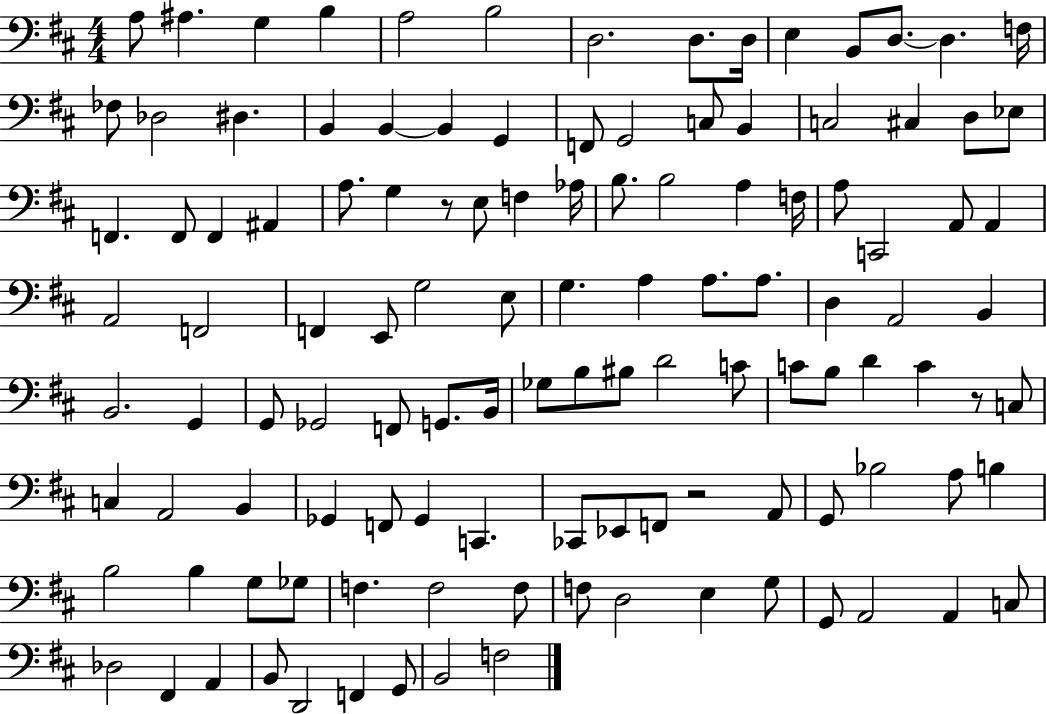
{
  \clef bass
  \numericTimeSignature
  \time 4/4
  \key d \major
  a8 ais4. g4 b4 | a2 b2 | d2. d8. d16 | e4 b,8 d8.~ d4. f16 | \break fes8 des2 dis4. | b,4 b,4~ b,4 g,4 | f,8 g,2 c8 b,4 | c2 cis4 d8 ees8 | \break f,4. f,8 f,4 ais,4 | a8. g4 r8 e8 f4 aes16 | b8. b2 a4 f16 | a8 c,2 a,8 a,4 | \break a,2 f,2 | f,4 e,8 g2 e8 | g4. a4 a8. a8. | d4 a,2 b,4 | \break b,2. g,4 | g,8 ges,2 f,8 g,8. b,16 | ges8 b8 bis8 d'2 c'8 | c'8 b8 d'4 c'4 r8 c8 | \break c4 a,2 b,4 | ges,4 f,8 ges,4 c,4. | ces,8 ees,8 f,8 r2 a,8 | g,8 bes2 a8 b4 | \break b2 b4 g8 ges8 | f4. f2 f8 | f8 d2 e4 g8 | g,8 a,2 a,4 c8 | \break des2 fis,4 a,4 | b,8 d,2 f,4 g,8 | b,2 f2 | \bar "|."
}